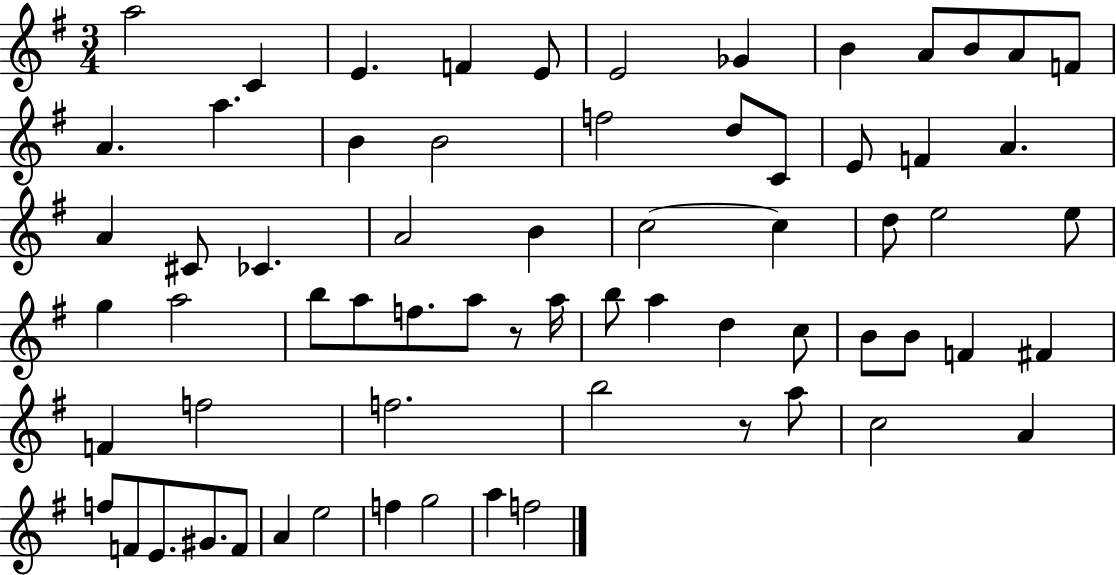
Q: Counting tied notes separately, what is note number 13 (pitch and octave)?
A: A4